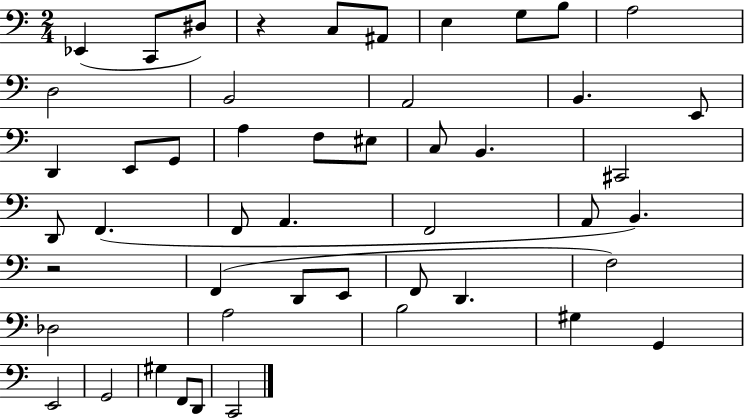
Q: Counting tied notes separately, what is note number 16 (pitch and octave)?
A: E2